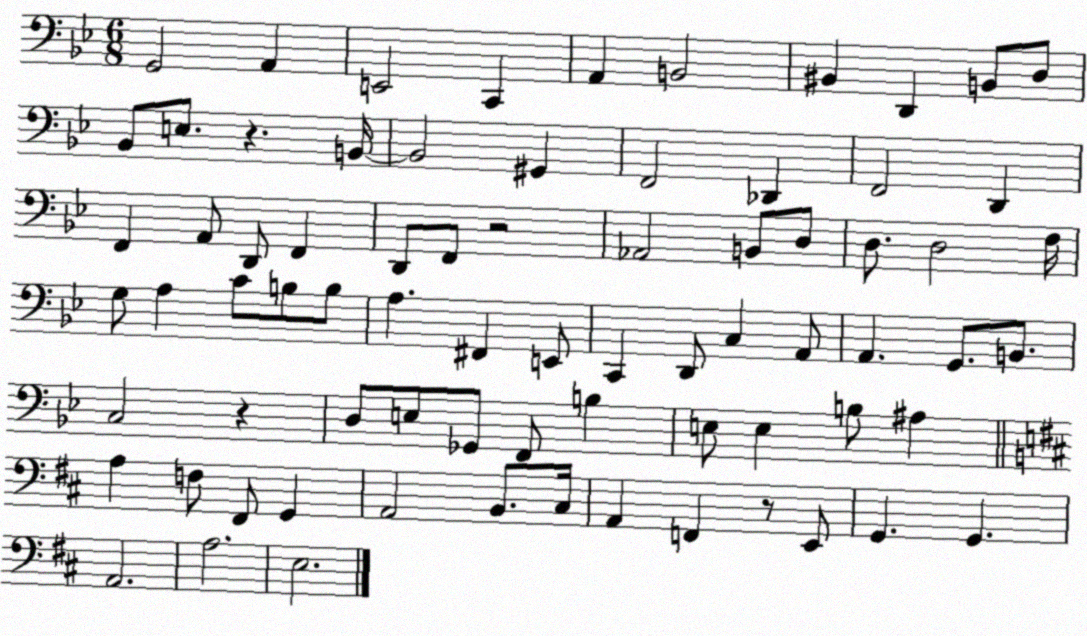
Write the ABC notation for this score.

X:1
T:
M:6/8
L:1/8
K:Bb clef=bass
G,,4 A,,2 | =E,,4 C,,2 | A,,2 =B,,4 | ^B,,2 D,,2 =B,, D, |
B,, =E,3/2 z3 =B,,/2- | =B,,4 ^G,,2 | F,,4 _D,,2 | F,,4 D,,2 |
F,,2 A,, D,, F,,2 | D,, F,, z4 | _A,,4 =B,, D, | D,3/2 D,4 F,/2 |
G, A,2 C =B, =B, | A,3 ^F,,2 =E,, | C,,2 D,, C,2 A,, | A,,3 G,,3/2 =B,,3/2 |
C,4 z2 | D, =E, _G,, F,, =B,2 | =E, =E,2 =B, ^A,2 ||
K:Bm clef=bass
A,2 =F, ^F,, G,,2 | A,,4 B,,3/2 C,/2 | A,,2 =F,,2 z E,, | G,,3 G,,3 |
A,,6 | A,6 | E,6 |]